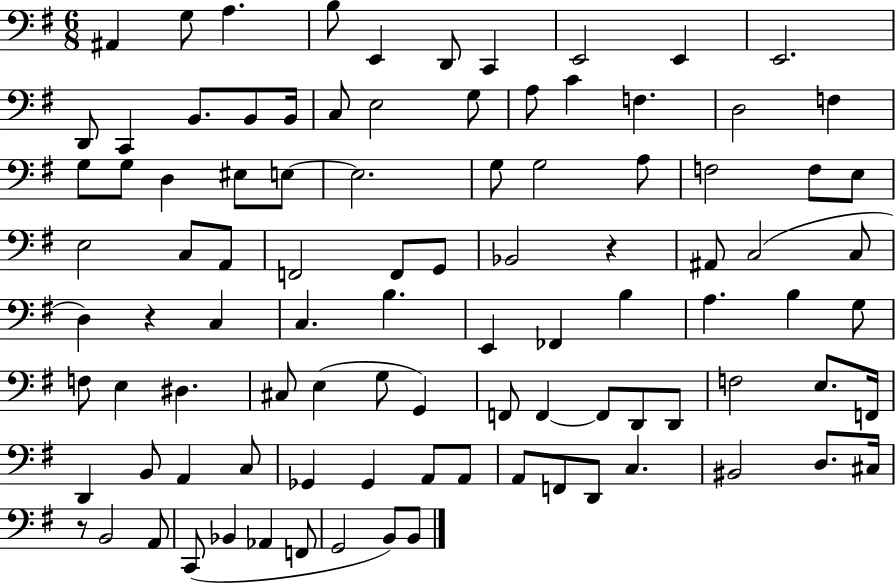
A#2/q G3/e A3/q. B3/e E2/q D2/e C2/q E2/h E2/q E2/h. D2/e C2/q B2/e. B2/e B2/s C3/e E3/h G3/e A3/e C4/q F3/q. D3/h F3/q G3/e G3/e D3/q E#3/e E3/e E3/h. G3/e G3/h A3/e F3/h F3/e E3/e E3/h C3/e A2/e F2/h F2/e G2/e Bb2/h R/q A#2/e C3/h C3/e D3/q R/q C3/q C3/q. B3/q. E2/q Fb2/q B3/q A3/q. B3/q G3/e F3/e E3/q D#3/q. C#3/e E3/q G3/e G2/q F2/e F2/q F2/e D2/e D2/e F3/h E3/e. F2/s D2/q B2/e A2/q C3/e Gb2/q Gb2/q A2/e A2/e A2/e F2/e D2/e C3/q. B#2/h D3/e. C#3/s R/e B2/h A2/e C2/e Bb2/q Ab2/q F2/e G2/h B2/e B2/e